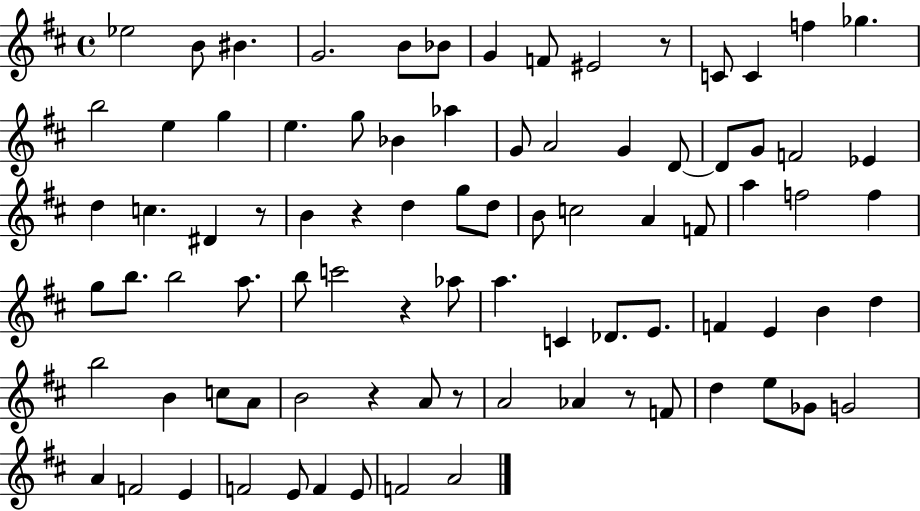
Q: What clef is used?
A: treble